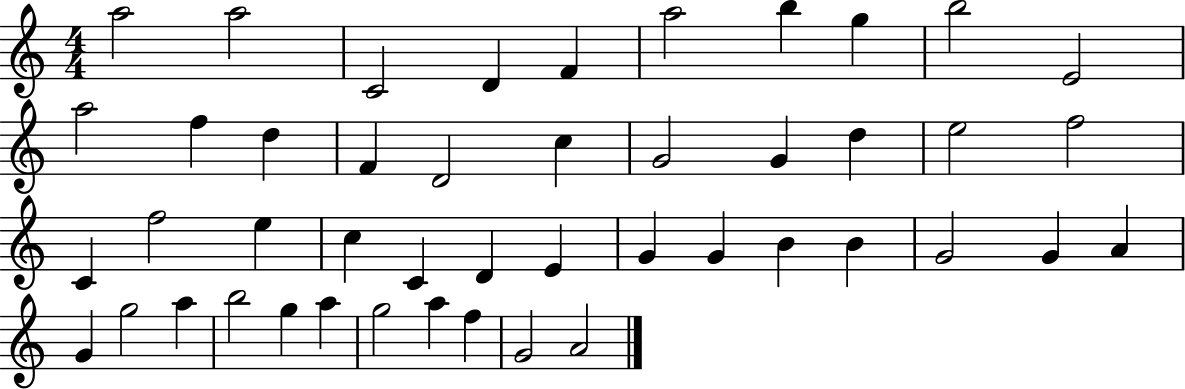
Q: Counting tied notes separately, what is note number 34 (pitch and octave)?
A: G4